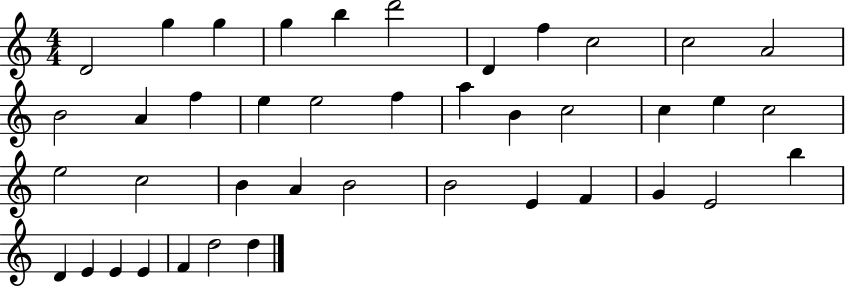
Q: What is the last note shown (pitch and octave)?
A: D5